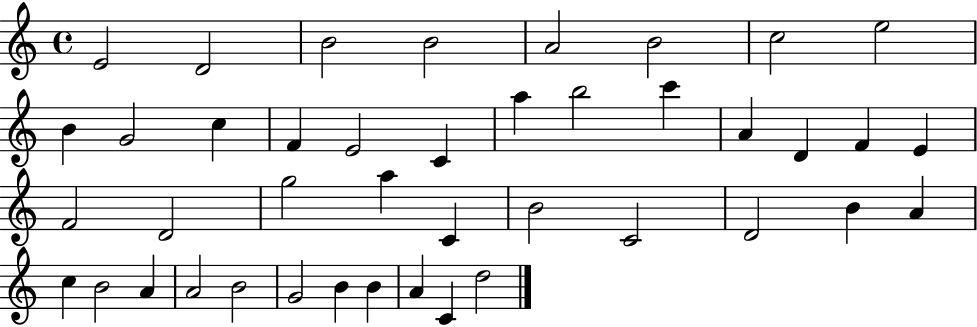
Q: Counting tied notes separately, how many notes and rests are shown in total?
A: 42